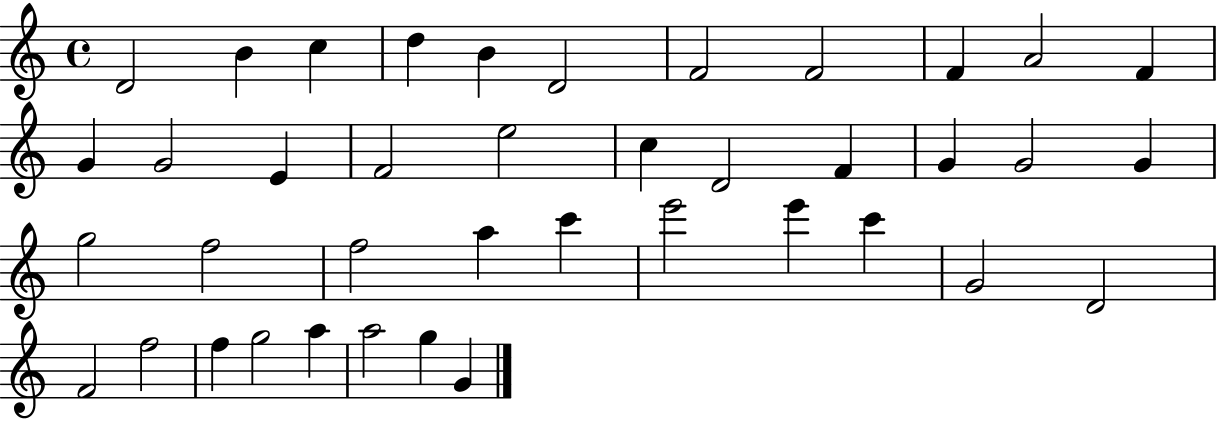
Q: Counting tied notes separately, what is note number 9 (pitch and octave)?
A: F4